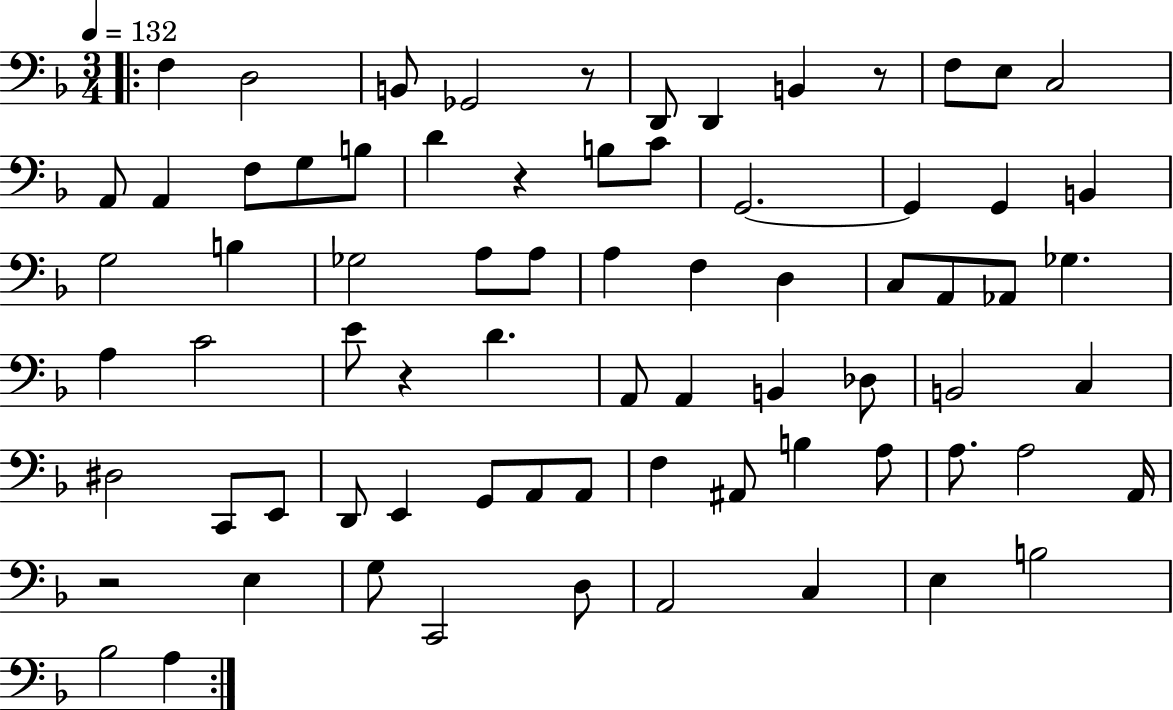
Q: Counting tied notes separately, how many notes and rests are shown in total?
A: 74